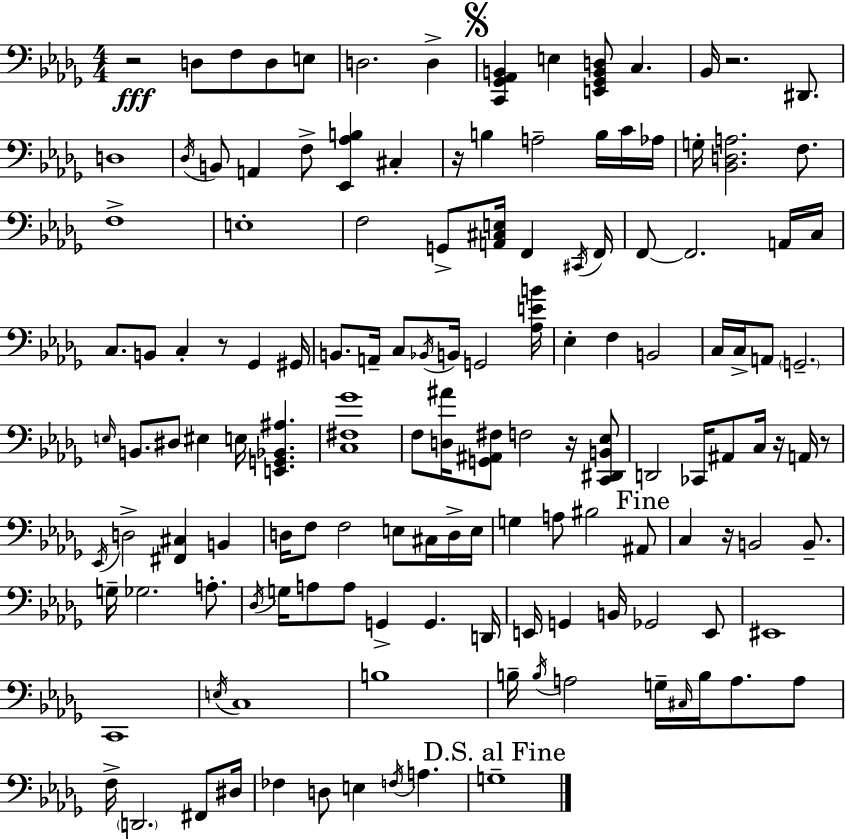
R/h D3/e F3/e D3/e E3/e D3/h. D3/q [C2,Gb2,Ab2,B2]/q E3/q [E2,Gb2,B2,D3]/e C3/q. Bb2/s R/h. D#2/e. D3/w {Db3/s} B2/e A2/q F3/e [Eb2,Ab3,B3]/q C#3/q R/s B3/q A3/h B3/s C4/s Ab3/s G3/s [Bb2,D3,A3]/h. F3/e. F3/w E3/w F3/h G2/e [A2,C#3,E3]/s F2/q {C#2/s} F2/s F2/e F2/h. A2/s C3/s C3/e. B2/e C3/q R/e Gb2/q G#2/s B2/e. A2/s C3/e {Bb2/s} B2/s G2/h [Ab3,E4,B4]/s Eb3/q F3/q B2/h C3/s C3/s A2/e G2/h. {E3/s} B2/e. D#3/e E#3/q E3/s [E2,G2,Bb2,A#3]/q. [C3,F#3,Gb4]/w F3/e [D3,A#4]/s [G2,A#2,F#3]/e F3/h R/s [C2,D#2,B2,Eb3]/e D2/h Cb2/s A#2/e C3/s R/s A2/s R/e {Eb2/s} D3/h [F#2,C#3]/q B2/q D3/s F3/e F3/h E3/e C#3/s D3/s E3/s G3/q A3/e B#3/h A#2/e C3/q R/s B2/h B2/e. G3/s Gb3/h. A3/e. {Db3/s} G3/s A3/e A3/e G2/q G2/q. D2/s E2/s G2/q B2/s Gb2/h E2/e E#2/w C2/w {E3/s} C3/w B3/w B3/s {B3/s} A3/h G3/s {C#3/s} B3/s A3/e. A3/e F3/s D2/h. F#2/e D#3/s Fb3/q D3/e E3/q {F3/s} A3/q. G3/w